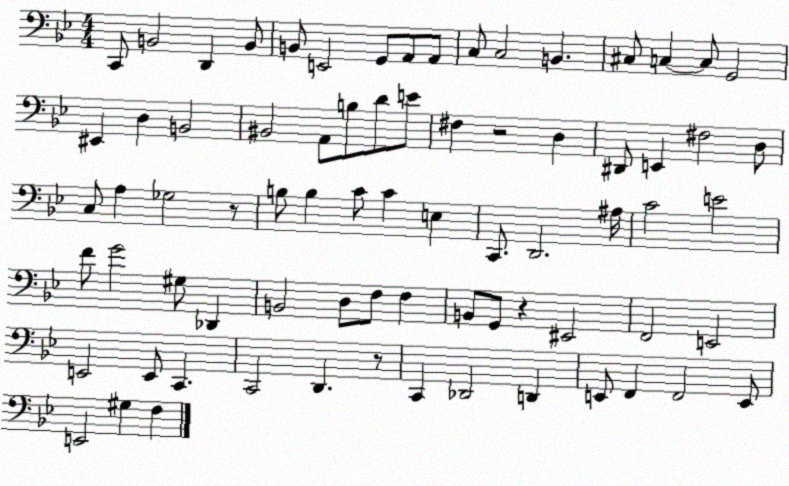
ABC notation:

X:1
T:
M:4/4
L:1/8
K:Bb clef=bass
C,, =B,,4 D,,2 =B,, | =B,, =E,,4 G,, A,, A,, | C, C,4 =B,,3 | ^C, =C,2- =C, G,,4 |
^E,,2 D,2 =B,,4 | ^B,,4 A,, =B, D =E | ^F,2 z4 D,2 | ^D,, =E,,2 ^F,4 =D, |
C, A,2 _G,4 z | =B, =B,2 C C2 =E,2 | C,,3/2 D,,6 ^A,/2 | C4 =E4 |
F G4 ^G, _D,,2 | =B,,4 D, F, F,2 | =B,, G,, z2 ^E,,4 | F,,4 =E,,4 |
=E,,4 =E,, C,,3 | C,,4 D,,3 z | C,,2 _D,,4 =D,,2 | =E,, F,,2 F,,4 =E,, |
=E,,4 ^G,2 F,2 |]